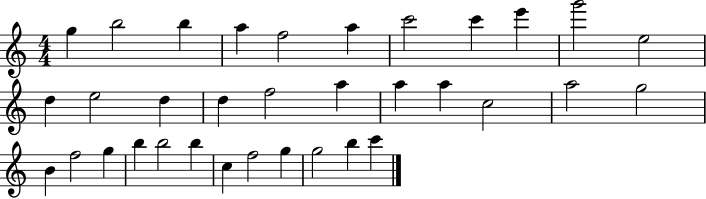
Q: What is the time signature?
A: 4/4